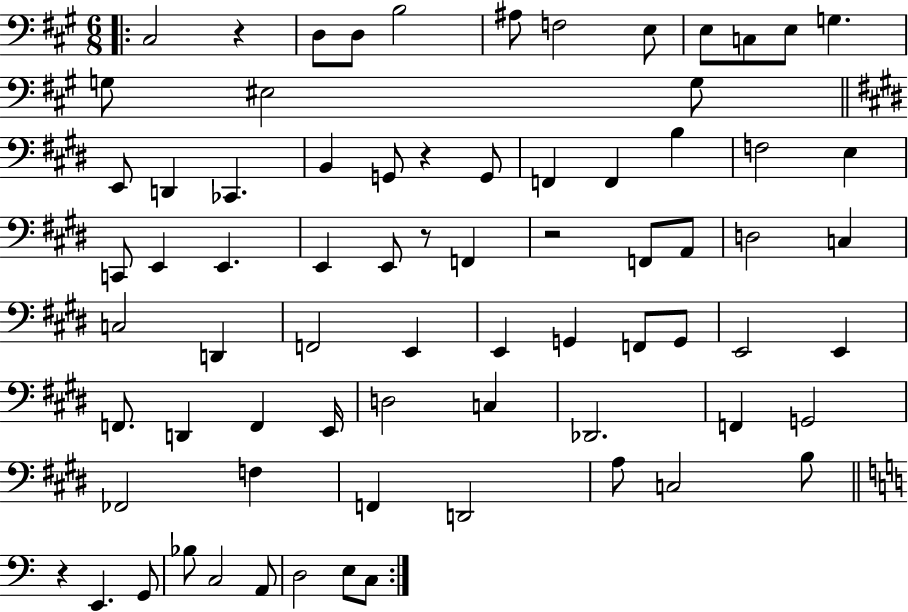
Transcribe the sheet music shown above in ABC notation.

X:1
T:
M:6/8
L:1/8
K:A clef=bass
|: C,4 z2 | D, D, B,4 | ^A, =F,4 E, | E, =C, E, =G,3 |
=G, ^E,4 =G, ||
K:E clef=bass
E,, =D,,2 _C,,3 | B,,2 =G,, z2 =G,, | =F,,2 =F,,2 B,2 | =F,4 E,2 |
=C,, E,,2 E,,3 | E,,2 E,, z =F,,2 | z4 =F,, A,, | =D,4 =C,2 |
=C,4 =D,,2 | =F,,4 E,,2 | E,,2 =G,,2 =F,, =G,, | E,,4 E,,2 |
=F,,3/2 =D,,2 =F,,2 E,,/2 | =D,4 =C,2 | _D,,6 | =F,,2 =G,,4 |
_F,,4 =F,2 | =F,,2 =D,,4 | A, =C,4 B, ||
K:Am clef=bass
z2 E,,3 G,, | _B, C,4 A,, | D,4 E, C, :|